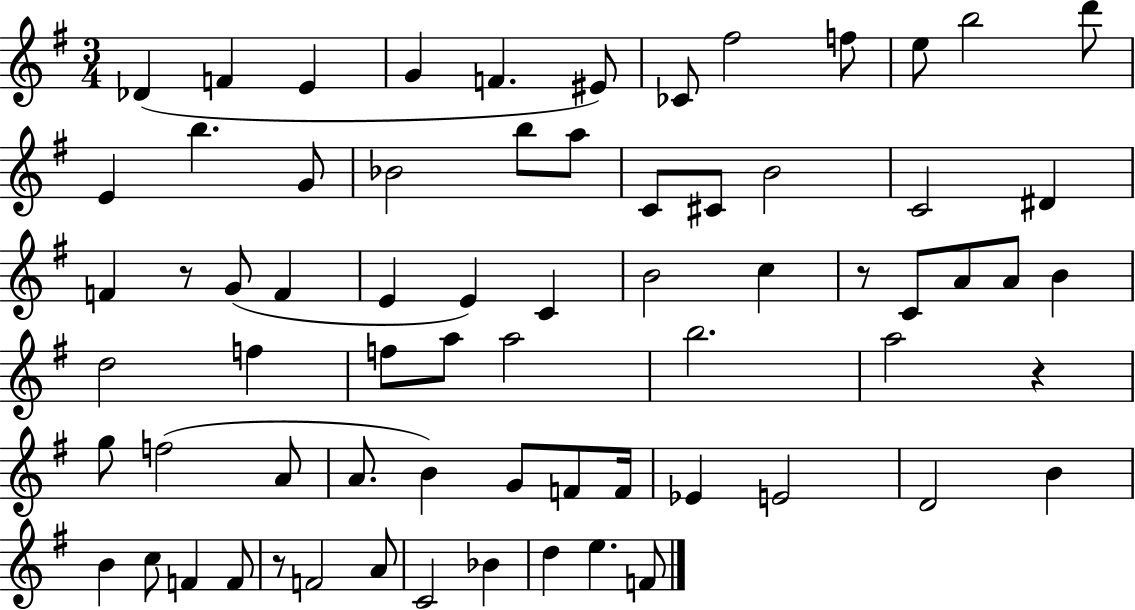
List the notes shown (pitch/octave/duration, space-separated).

Db4/q F4/q E4/q G4/q F4/q. E#4/e Cb4/e F#5/h F5/e E5/e B5/h D6/e E4/q B5/q. G4/e Bb4/h B5/e A5/e C4/e C#4/e B4/h C4/h D#4/q F4/q R/e G4/e F4/q E4/q E4/q C4/q B4/h C5/q R/e C4/e A4/e A4/e B4/q D5/h F5/q F5/e A5/e A5/h B5/h. A5/h R/q G5/e F5/h A4/e A4/e. B4/q G4/e F4/e F4/s Eb4/q E4/h D4/h B4/q B4/q C5/e F4/q F4/e R/e F4/h A4/e C4/h Bb4/q D5/q E5/q. F4/e